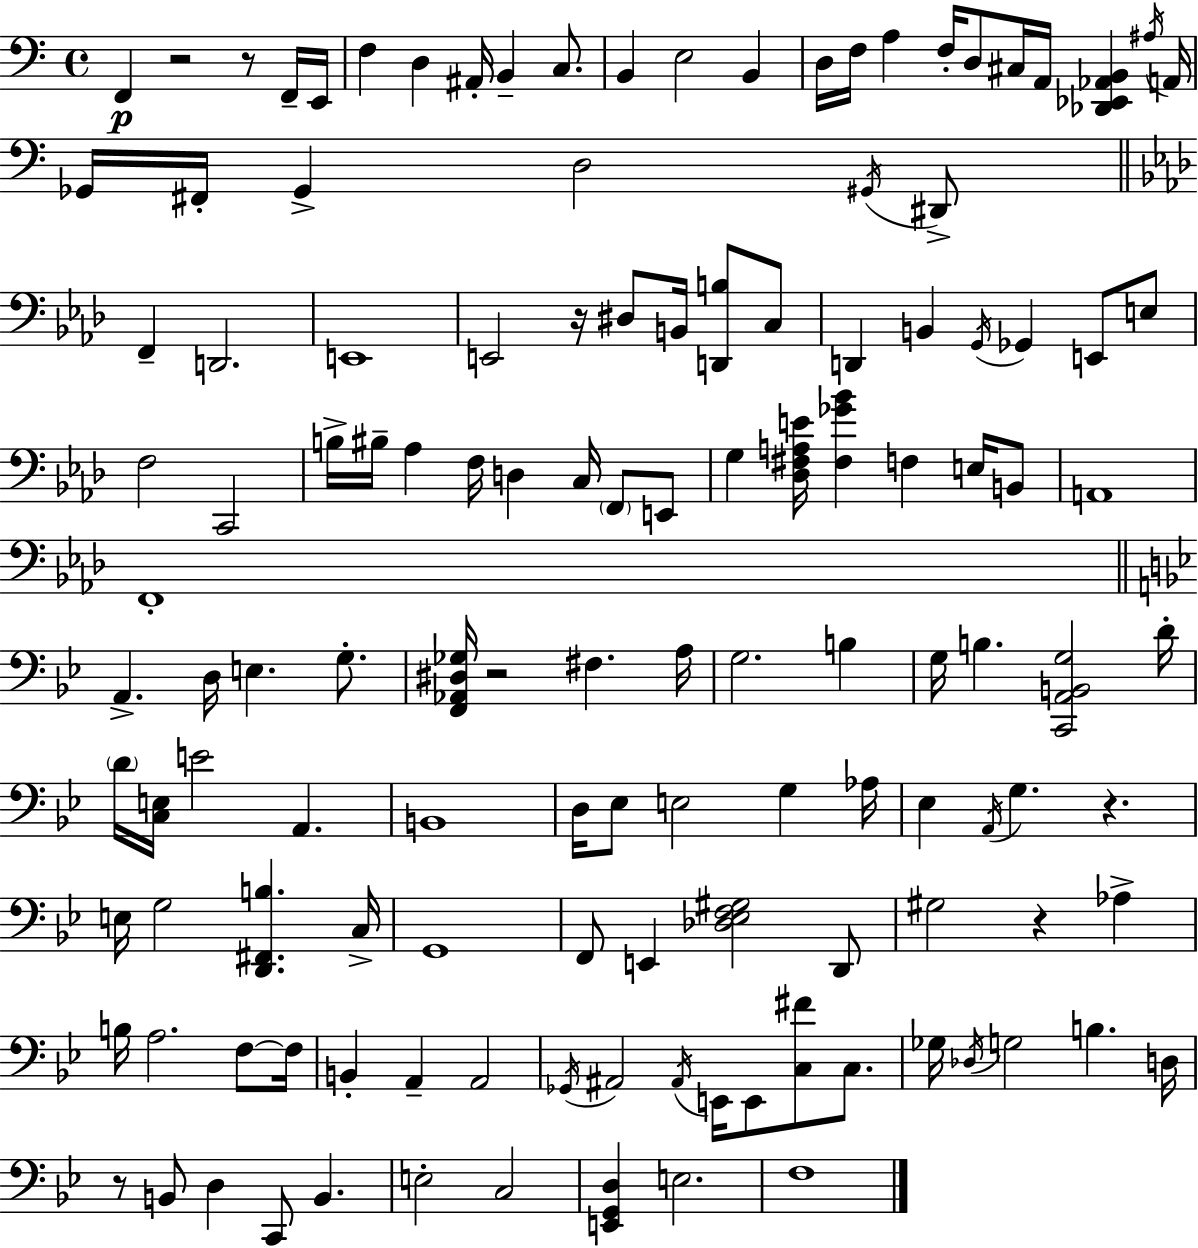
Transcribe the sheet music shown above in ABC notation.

X:1
T:
M:C
L:1/8
K:C clef=bass
!p!F,,2 z4 z !tenuto!F,,/2 E,,/2 | F,2 D,2 .^A,,/2 !tenuto!B,,2 C,3/2 | B,,2 E,4 B,,2 | D,/2 F,/2 A,2 .F,/2 D, ^C,/2 A,,/2 [_D,,_E,,_A,,B,,]2 {/^A,/2} =A,,/2 |
_G,,/2 .^F,,/2 !accent!_G,,2 D,4 {/^G,,/2} !accent!^D,, ||
K:Ab clef=bass
!tenuto!F,,2 =D,,6 | =E,,8 | =E,,4 z/2 ^D, =B,,/2 [=D,,=B,] C, | =D,,2 =B,,2 {/G,,/2} _G,,2 =E,, =E, |
F,4 C,,4 | !accent!=B,/2 !tenuto!^B,/2 A,2 F,/2 =D,2 C,/2 F,, =E,, | G,2 [D,^F,=A,=E]/2 [^F,_GB]2 =F,2 =E,/2 =B,, | =A,,8 |
.F,,8 ||
K:Gm clef=bass
!accent!A,,3 D,/2 =E,3 .G,3/2 | [F,,_A,,^D,_G,]/2 z4 ^F,3 =A,/2 | G,6 =B,2 | G,/2 =B,3 [C,,A,,=B,,G,]4 .D/2 |
D/2 [C,=E,]/2 =E4 A,,3 | =B,,8 | D,/2 E, =E,4 G,2 _A,/2 | E,2 {/A,,/2} G,3 z3 |
=E,/2 G,4 [D,,^F,,=B,]3 !accent!C,/2 | G,,8 | F,, =E,,2 [_D,_E,F,^G,]4 =D,, | ^G,4 z2 !accent!_A,2 |
=B,/2 A,6 F,- F,/2 | .=B,,2 !tenuto!A,,2 A,,4 | {/_G,,/2} ^A,,4 {/^A,,/2} =E,,/2 =E,, [C,^F] C,3/2 | _G,/2 {/_D,/2} =G,4 =B,3 =D,/2 |
z =B,, D,2 C,, =B,,3 | .=E,4 C,4 | [=E,,G,,D,]2 =E,6 | F,8 |]